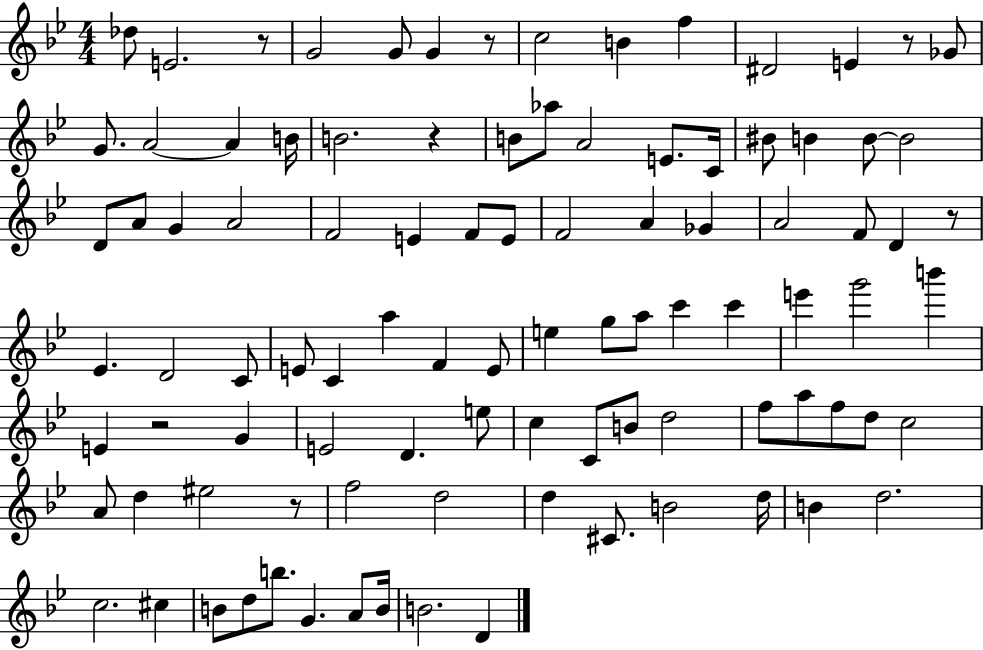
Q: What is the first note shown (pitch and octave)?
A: Db5